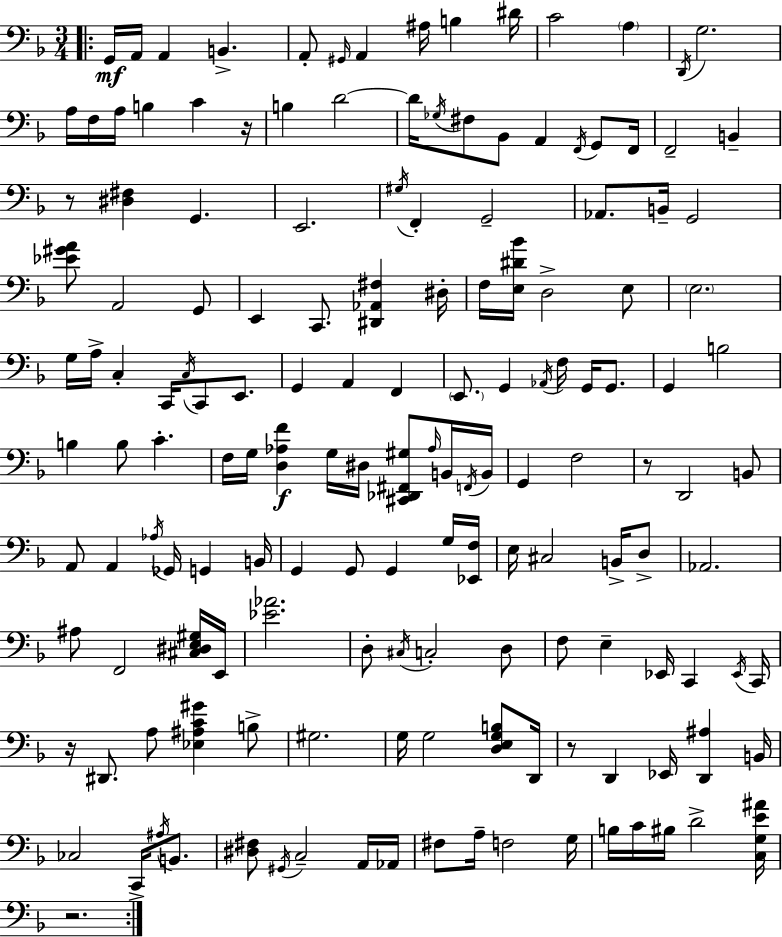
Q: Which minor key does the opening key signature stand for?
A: D minor